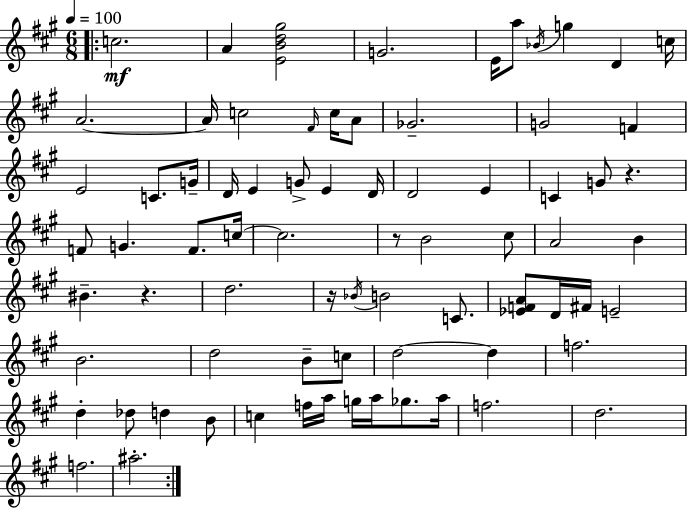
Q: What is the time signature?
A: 6/8